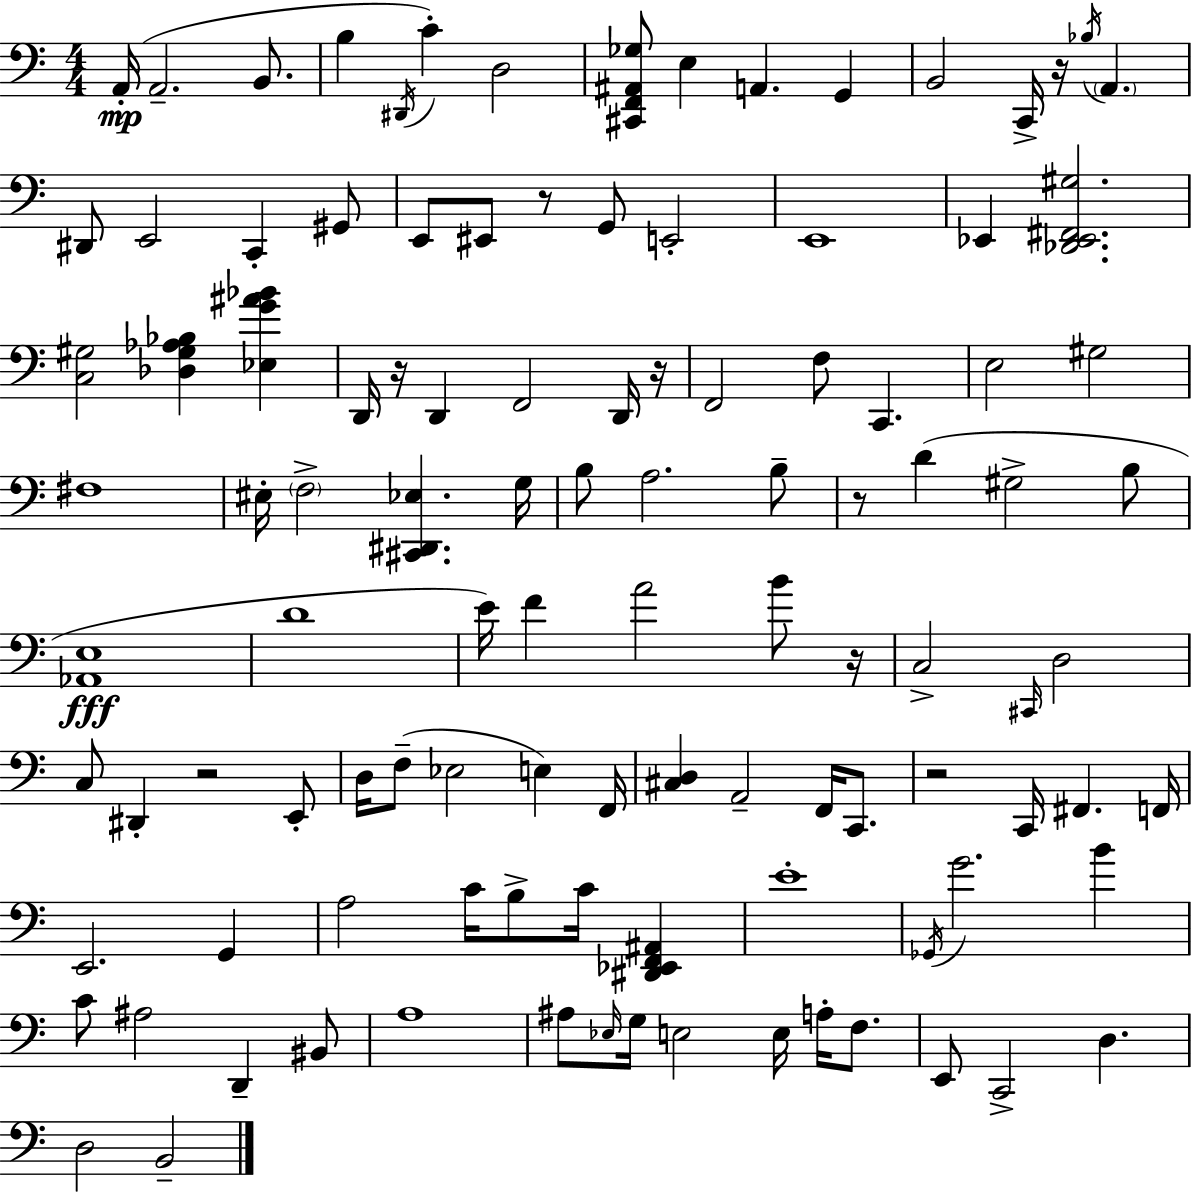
{
  \clef bass
  \numericTimeSignature
  \time 4/4
  \key a \minor
  a,16-.(\mp a,2.-- b,8. | b4 \acciaccatura { dis,16 }) c'4-. d2 | <cis, f, ais, ges>8 e4 a,4. g,4 | b,2 c,16-> r16 \acciaccatura { bes16 } \parenthesize a,4. | \break dis,8 e,2 c,4-. gis,8 | e,8 eis,8 r8 g,8 e,2-. | e,1 | ees,4 <des, ees, fis, gis>2. | \break <c gis>2 <des gis aes bes>4 <ees g' ais' bes'>4 | d,16 r16 d,4 f,2 d,16 r16 | f,2 f8 c,4. | e2 gis2 | \break fis1 | eis16-. \parenthesize f2-> <cis, dis, ees>4. g16 | b8 a2. b8-- | r8 d'4( gis2-> b8 | \break <aes, e>1\fff | d'1 | e'16) f'4 a'2 b'8 r16 | c2-> \grace { cis,16 } d2 | \break c8 dis,4-. r2 e,8-. | d16 f8--( ees2 e4) f,16 | <cis d>4 a,2-- f,16 c,8. | r2 c,16 fis,4. f,16 | \break e,2. g,4 | a2 c'16 b8-> c'16 <dis, ees, f, ais,>4 | e'1-. | \acciaccatura { ges,16 } g'2. b'4 | \break c'8 ais2 d,4-- bis,8 | a1 | ais8 \grace { ees16 } g16 e2 e16 a16-. f8. | e,8 c,2-> d4. | \break d2 b,2-- | \bar "|."
}